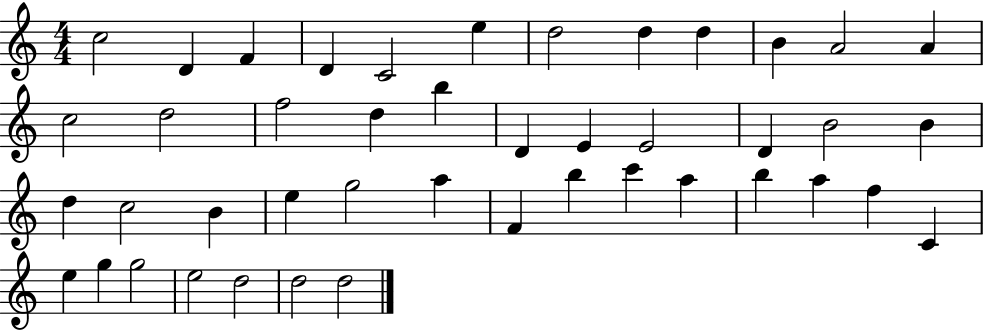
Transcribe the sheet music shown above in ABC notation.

X:1
T:
M:4/4
L:1/8
K:C
c4 D2 F2 | D2 C4 e2 | d4 d2 d2 | B2 A4 A2 |
c4 d4 | f4 d2 b2 | D2 E2 E4 | D2 B4 B2 |
d2 c4 B2 | e2 g4 a2 | F2 b2 c'2 a2 | b2 a2 f2 C2 |
e2 g2 g4 | e4 d4 | d4 d4 |]